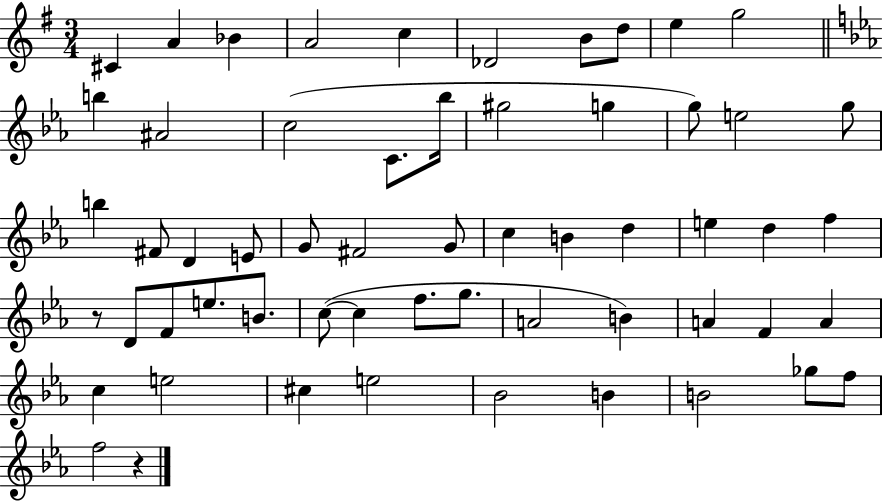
{
  \clef treble
  \numericTimeSignature
  \time 3/4
  \key g \major
  cis'4 a'4 bes'4 | a'2 c''4 | des'2 b'8 d''8 | e''4 g''2 | \break \bar "||" \break \key c \minor b''4 ais'2 | c''2( c'8. bes''16 | gis''2 g''4 | g''8) e''2 g''8 | \break b''4 fis'8 d'4 e'8 | g'8 fis'2 g'8 | c''4 b'4 d''4 | e''4 d''4 f''4 | \break r8 d'8 f'8 e''8. b'8. | c''8~( c''4 f''8. g''8. | a'2 b'4) | a'4 f'4 a'4 | \break c''4 e''2 | cis''4 e''2 | bes'2 b'4 | b'2 ges''8 f''8 | \break f''2 r4 | \bar "|."
}